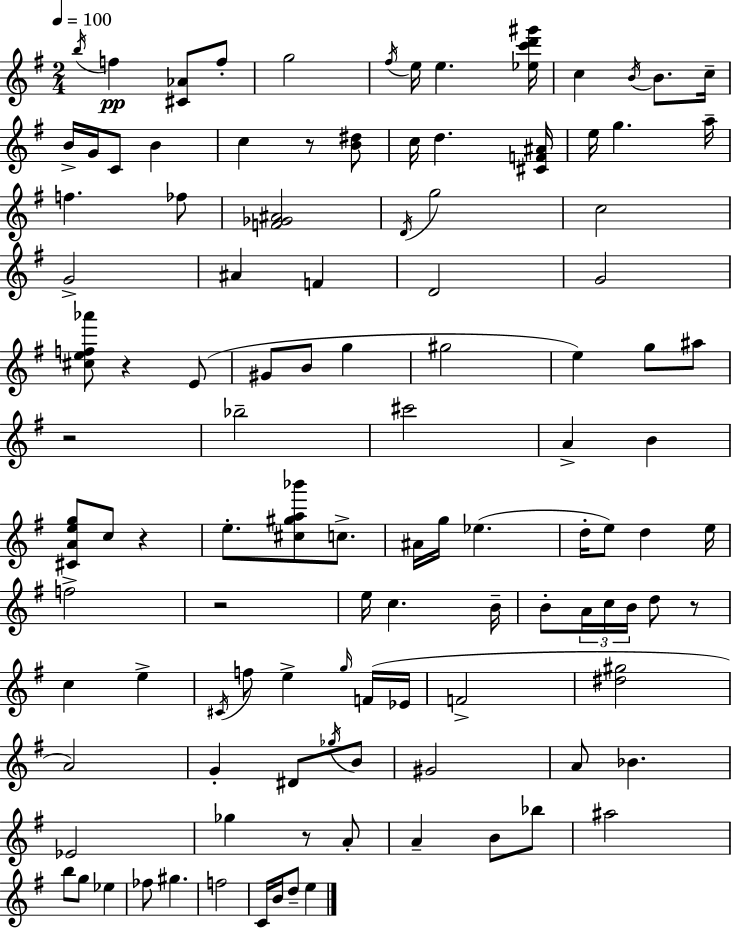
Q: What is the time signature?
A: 2/4